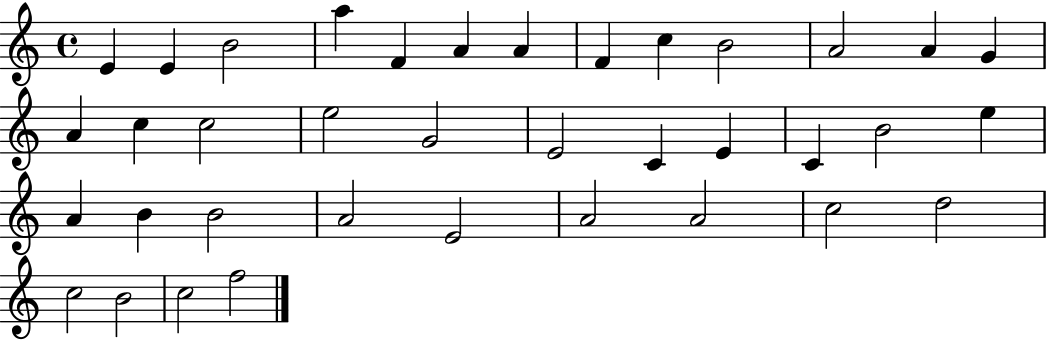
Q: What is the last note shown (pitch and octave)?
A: F5